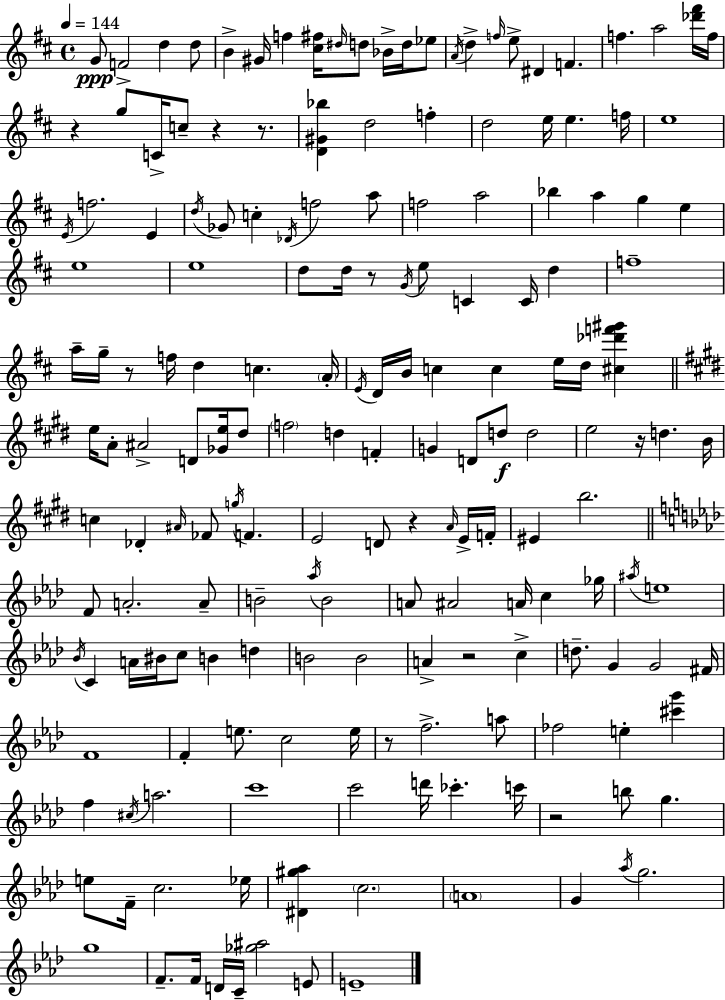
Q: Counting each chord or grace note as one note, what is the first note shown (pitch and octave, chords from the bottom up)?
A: G4